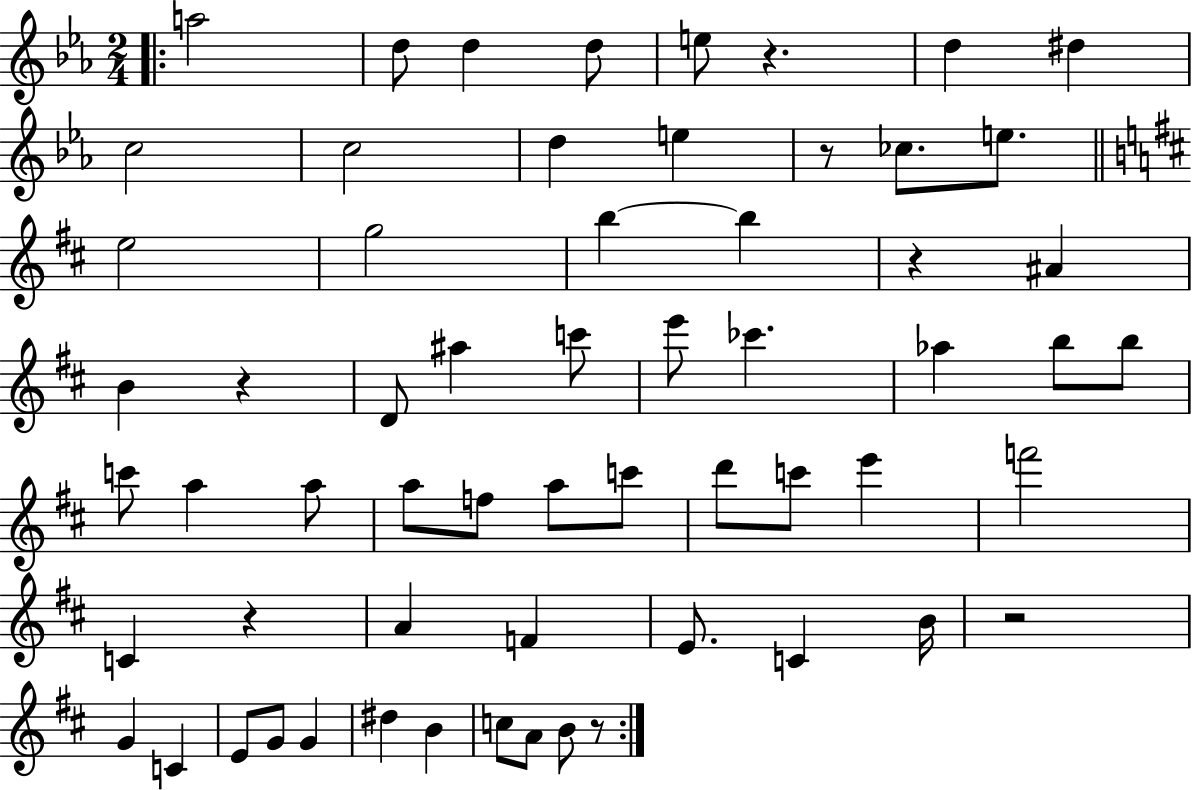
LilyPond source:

{
  \clef treble
  \numericTimeSignature
  \time 2/4
  \key ees \major
  \repeat volta 2 { \bar ".|:" a''2 | d''8 d''4 d''8 | e''8 r4. | d''4 dis''4 | \break c''2 | c''2 | d''4 e''4 | r8 ces''8. e''8. | \break \bar "||" \break \key d \major e''2 | g''2 | b''4~ b''4 | r4 ais'4 | \break b'4 r4 | d'8 ais''4 c'''8 | e'''8 ces'''4. | aes''4 b''8 b''8 | \break c'''8 a''4 a''8 | a''8 f''8 a''8 c'''8 | d'''8 c'''8 e'''4 | f'''2 | \break c'4 r4 | a'4 f'4 | e'8. c'4 b'16 | r2 | \break g'4 c'4 | e'8 g'8 g'4 | dis''4 b'4 | c''8 a'8 b'8 r8 | \break }
}